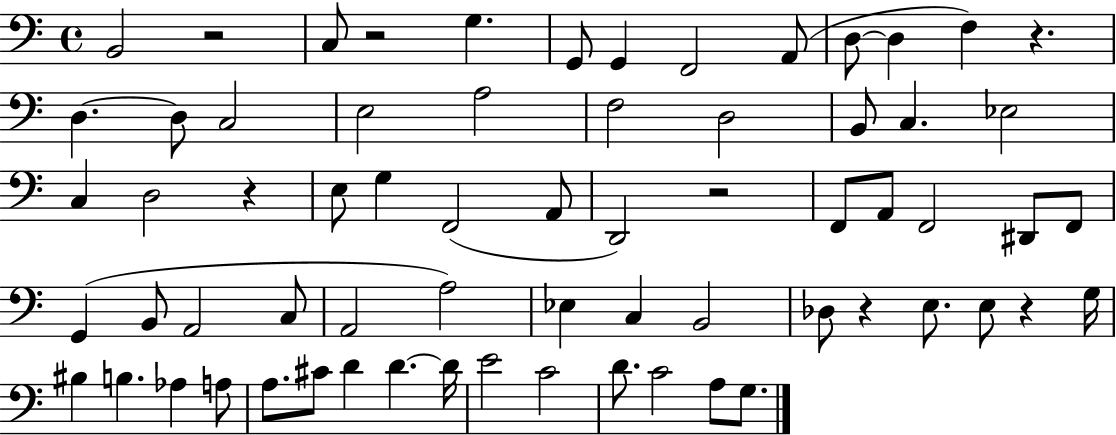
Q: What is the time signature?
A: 4/4